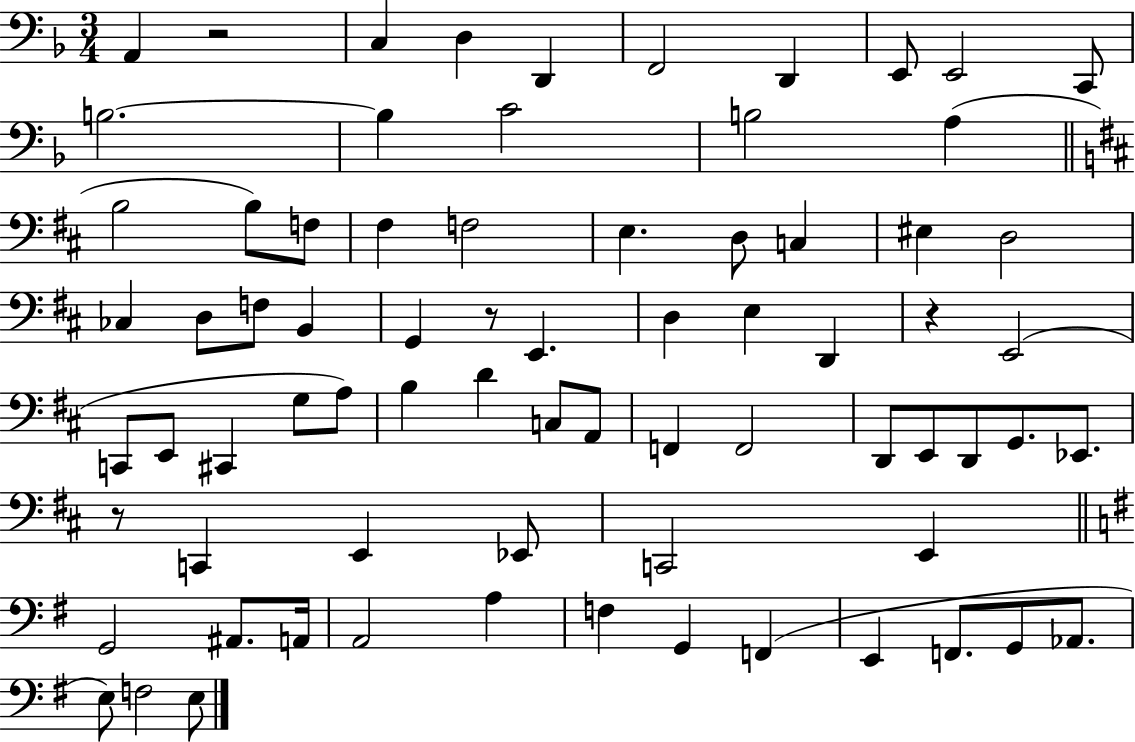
A2/q R/h C3/q D3/q D2/q F2/h D2/q E2/e E2/h C2/e B3/h. B3/q C4/h B3/h A3/q B3/h B3/e F3/e F#3/q F3/h E3/q. D3/e C3/q E#3/q D3/h Cb3/q D3/e F3/e B2/q G2/q R/e E2/q. D3/q E3/q D2/q R/q E2/h C2/e E2/e C#2/q G3/e A3/e B3/q D4/q C3/e A2/e F2/q F2/h D2/e E2/e D2/e G2/e. Eb2/e. R/e C2/q E2/q Eb2/e C2/h E2/q G2/h A#2/e. A2/s A2/h A3/q F3/q G2/q F2/q E2/q F2/e. G2/e Ab2/e. E3/e F3/h E3/e